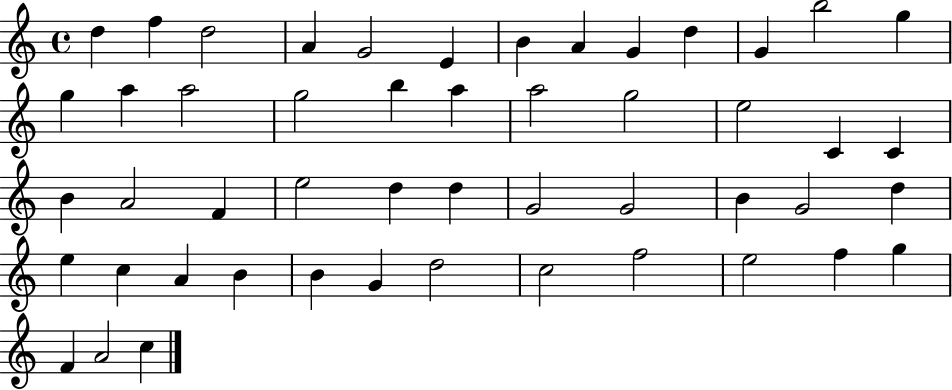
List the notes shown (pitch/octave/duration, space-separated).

D5/q F5/q D5/h A4/q G4/h E4/q B4/q A4/q G4/q D5/q G4/q B5/h G5/q G5/q A5/q A5/h G5/h B5/q A5/q A5/h G5/h E5/h C4/q C4/q B4/q A4/h F4/q E5/h D5/q D5/q G4/h G4/h B4/q G4/h D5/q E5/q C5/q A4/q B4/q B4/q G4/q D5/h C5/h F5/h E5/h F5/q G5/q F4/q A4/h C5/q